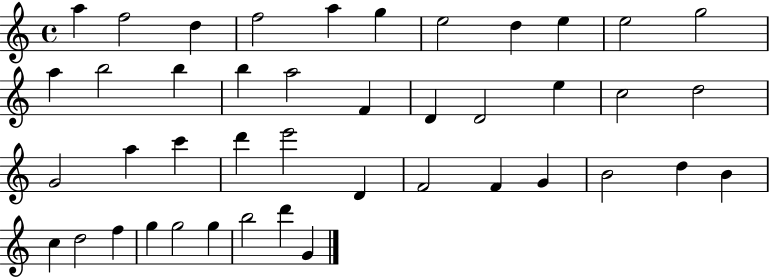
{
  \clef treble
  \time 4/4
  \defaultTimeSignature
  \key c \major
  a''4 f''2 d''4 | f''2 a''4 g''4 | e''2 d''4 e''4 | e''2 g''2 | \break a''4 b''2 b''4 | b''4 a''2 f'4 | d'4 d'2 e''4 | c''2 d''2 | \break g'2 a''4 c'''4 | d'''4 e'''2 d'4 | f'2 f'4 g'4 | b'2 d''4 b'4 | \break c''4 d''2 f''4 | g''4 g''2 g''4 | b''2 d'''4 g'4 | \bar "|."
}